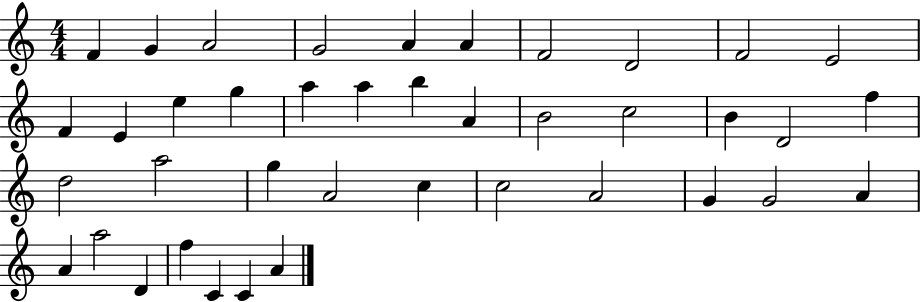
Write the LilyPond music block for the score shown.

{
  \clef treble
  \numericTimeSignature
  \time 4/4
  \key c \major
  f'4 g'4 a'2 | g'2 a'4 a'4 | f'2 d'2 | f'2 e'2 | \break f'4 e'4 e''4 g''4 | a''4 a''4 b''4 a'4 | b'2 c''2 | b'4 d'2 f''4 | \break d''2 a''2 | g''4 a'2 c''4 | c''2 a'2 | g'4 g'2 a'4 | \break a'4 a''2 d'4 | f''4 c'4 c'4 a'4 | \bar "|."
}